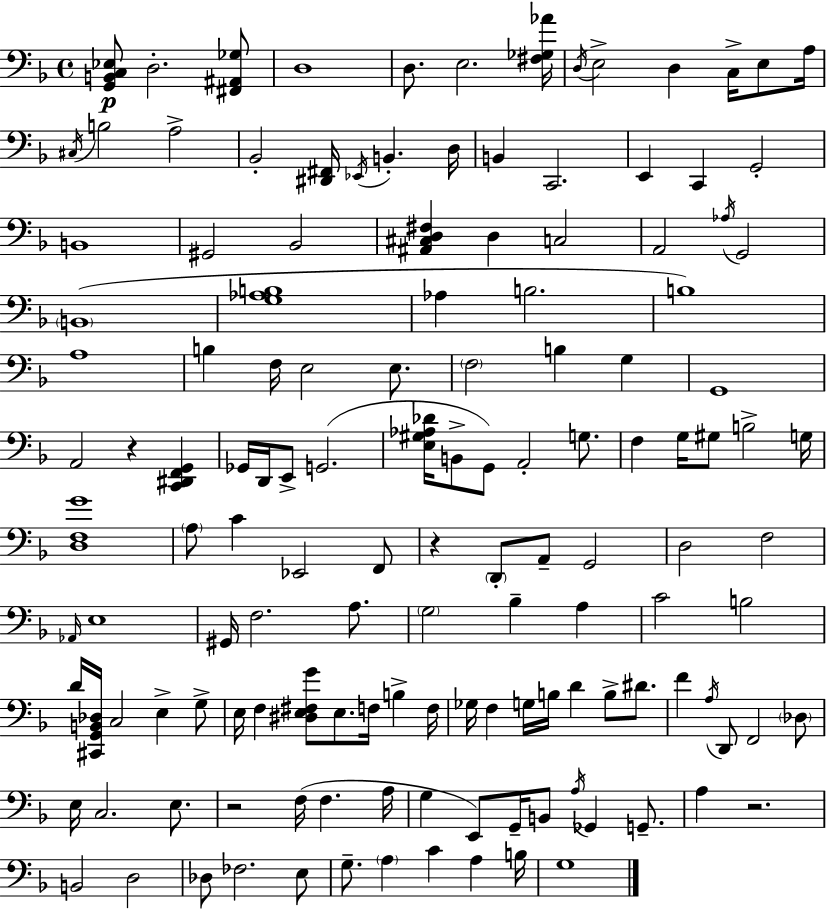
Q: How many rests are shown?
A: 4